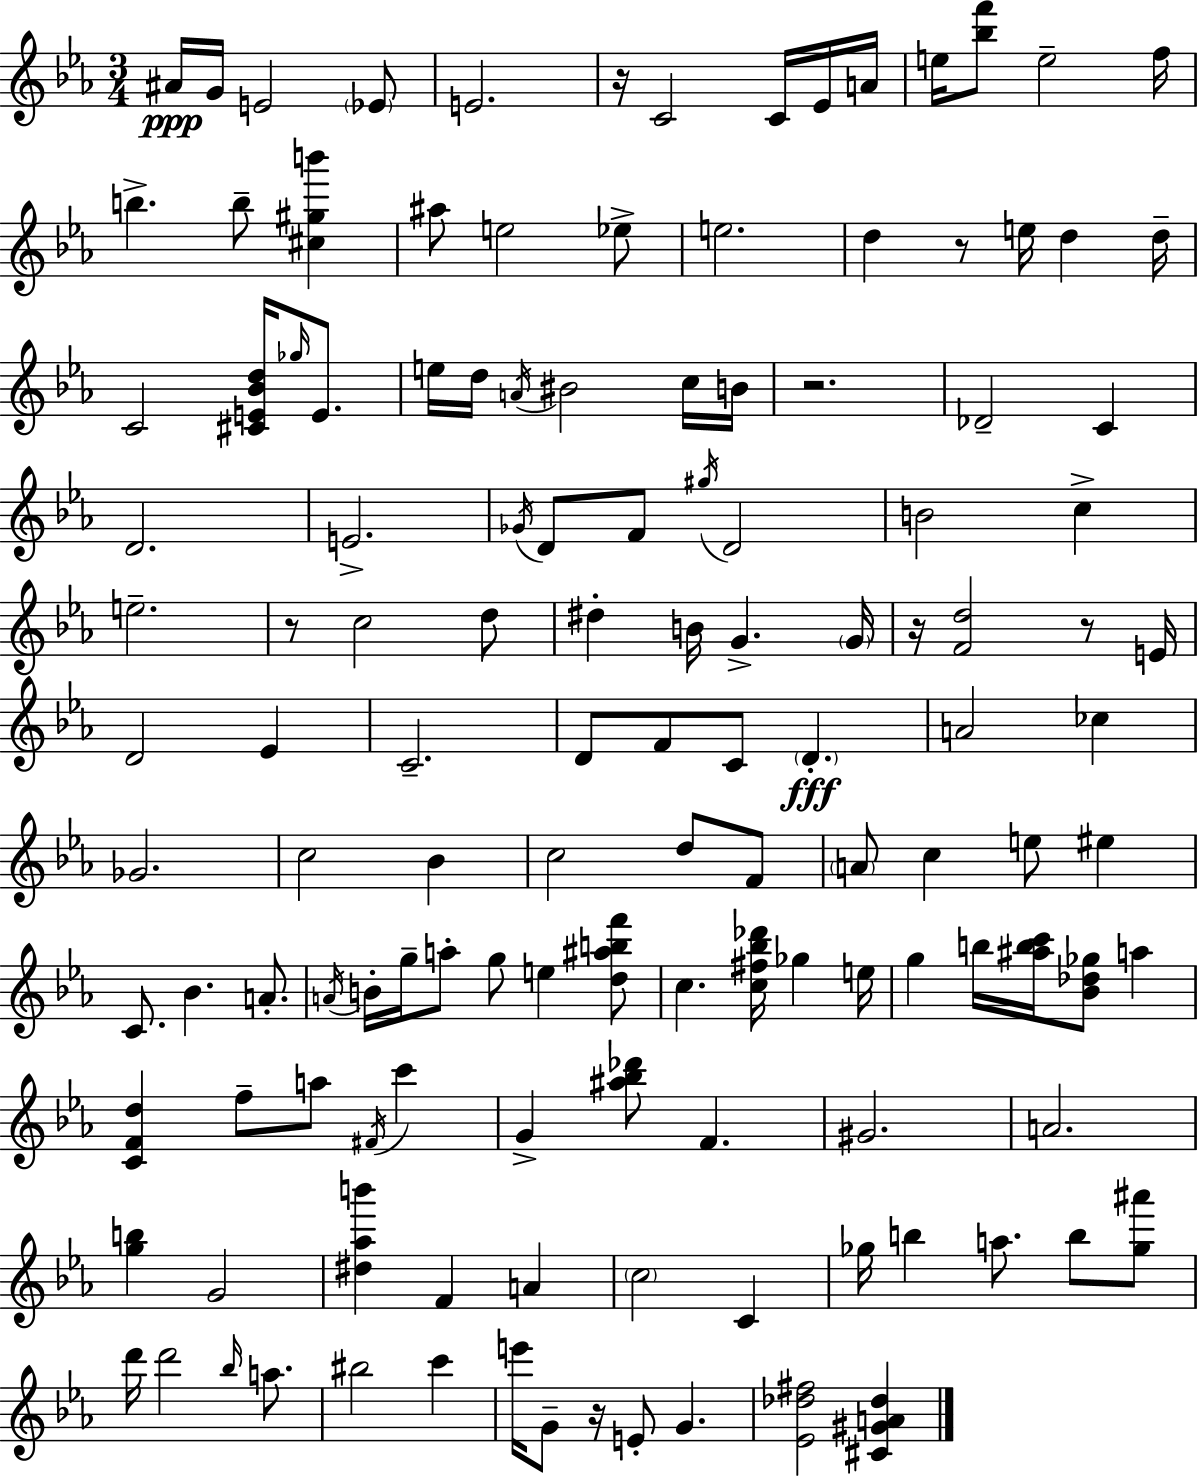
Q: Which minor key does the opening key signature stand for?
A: C minor